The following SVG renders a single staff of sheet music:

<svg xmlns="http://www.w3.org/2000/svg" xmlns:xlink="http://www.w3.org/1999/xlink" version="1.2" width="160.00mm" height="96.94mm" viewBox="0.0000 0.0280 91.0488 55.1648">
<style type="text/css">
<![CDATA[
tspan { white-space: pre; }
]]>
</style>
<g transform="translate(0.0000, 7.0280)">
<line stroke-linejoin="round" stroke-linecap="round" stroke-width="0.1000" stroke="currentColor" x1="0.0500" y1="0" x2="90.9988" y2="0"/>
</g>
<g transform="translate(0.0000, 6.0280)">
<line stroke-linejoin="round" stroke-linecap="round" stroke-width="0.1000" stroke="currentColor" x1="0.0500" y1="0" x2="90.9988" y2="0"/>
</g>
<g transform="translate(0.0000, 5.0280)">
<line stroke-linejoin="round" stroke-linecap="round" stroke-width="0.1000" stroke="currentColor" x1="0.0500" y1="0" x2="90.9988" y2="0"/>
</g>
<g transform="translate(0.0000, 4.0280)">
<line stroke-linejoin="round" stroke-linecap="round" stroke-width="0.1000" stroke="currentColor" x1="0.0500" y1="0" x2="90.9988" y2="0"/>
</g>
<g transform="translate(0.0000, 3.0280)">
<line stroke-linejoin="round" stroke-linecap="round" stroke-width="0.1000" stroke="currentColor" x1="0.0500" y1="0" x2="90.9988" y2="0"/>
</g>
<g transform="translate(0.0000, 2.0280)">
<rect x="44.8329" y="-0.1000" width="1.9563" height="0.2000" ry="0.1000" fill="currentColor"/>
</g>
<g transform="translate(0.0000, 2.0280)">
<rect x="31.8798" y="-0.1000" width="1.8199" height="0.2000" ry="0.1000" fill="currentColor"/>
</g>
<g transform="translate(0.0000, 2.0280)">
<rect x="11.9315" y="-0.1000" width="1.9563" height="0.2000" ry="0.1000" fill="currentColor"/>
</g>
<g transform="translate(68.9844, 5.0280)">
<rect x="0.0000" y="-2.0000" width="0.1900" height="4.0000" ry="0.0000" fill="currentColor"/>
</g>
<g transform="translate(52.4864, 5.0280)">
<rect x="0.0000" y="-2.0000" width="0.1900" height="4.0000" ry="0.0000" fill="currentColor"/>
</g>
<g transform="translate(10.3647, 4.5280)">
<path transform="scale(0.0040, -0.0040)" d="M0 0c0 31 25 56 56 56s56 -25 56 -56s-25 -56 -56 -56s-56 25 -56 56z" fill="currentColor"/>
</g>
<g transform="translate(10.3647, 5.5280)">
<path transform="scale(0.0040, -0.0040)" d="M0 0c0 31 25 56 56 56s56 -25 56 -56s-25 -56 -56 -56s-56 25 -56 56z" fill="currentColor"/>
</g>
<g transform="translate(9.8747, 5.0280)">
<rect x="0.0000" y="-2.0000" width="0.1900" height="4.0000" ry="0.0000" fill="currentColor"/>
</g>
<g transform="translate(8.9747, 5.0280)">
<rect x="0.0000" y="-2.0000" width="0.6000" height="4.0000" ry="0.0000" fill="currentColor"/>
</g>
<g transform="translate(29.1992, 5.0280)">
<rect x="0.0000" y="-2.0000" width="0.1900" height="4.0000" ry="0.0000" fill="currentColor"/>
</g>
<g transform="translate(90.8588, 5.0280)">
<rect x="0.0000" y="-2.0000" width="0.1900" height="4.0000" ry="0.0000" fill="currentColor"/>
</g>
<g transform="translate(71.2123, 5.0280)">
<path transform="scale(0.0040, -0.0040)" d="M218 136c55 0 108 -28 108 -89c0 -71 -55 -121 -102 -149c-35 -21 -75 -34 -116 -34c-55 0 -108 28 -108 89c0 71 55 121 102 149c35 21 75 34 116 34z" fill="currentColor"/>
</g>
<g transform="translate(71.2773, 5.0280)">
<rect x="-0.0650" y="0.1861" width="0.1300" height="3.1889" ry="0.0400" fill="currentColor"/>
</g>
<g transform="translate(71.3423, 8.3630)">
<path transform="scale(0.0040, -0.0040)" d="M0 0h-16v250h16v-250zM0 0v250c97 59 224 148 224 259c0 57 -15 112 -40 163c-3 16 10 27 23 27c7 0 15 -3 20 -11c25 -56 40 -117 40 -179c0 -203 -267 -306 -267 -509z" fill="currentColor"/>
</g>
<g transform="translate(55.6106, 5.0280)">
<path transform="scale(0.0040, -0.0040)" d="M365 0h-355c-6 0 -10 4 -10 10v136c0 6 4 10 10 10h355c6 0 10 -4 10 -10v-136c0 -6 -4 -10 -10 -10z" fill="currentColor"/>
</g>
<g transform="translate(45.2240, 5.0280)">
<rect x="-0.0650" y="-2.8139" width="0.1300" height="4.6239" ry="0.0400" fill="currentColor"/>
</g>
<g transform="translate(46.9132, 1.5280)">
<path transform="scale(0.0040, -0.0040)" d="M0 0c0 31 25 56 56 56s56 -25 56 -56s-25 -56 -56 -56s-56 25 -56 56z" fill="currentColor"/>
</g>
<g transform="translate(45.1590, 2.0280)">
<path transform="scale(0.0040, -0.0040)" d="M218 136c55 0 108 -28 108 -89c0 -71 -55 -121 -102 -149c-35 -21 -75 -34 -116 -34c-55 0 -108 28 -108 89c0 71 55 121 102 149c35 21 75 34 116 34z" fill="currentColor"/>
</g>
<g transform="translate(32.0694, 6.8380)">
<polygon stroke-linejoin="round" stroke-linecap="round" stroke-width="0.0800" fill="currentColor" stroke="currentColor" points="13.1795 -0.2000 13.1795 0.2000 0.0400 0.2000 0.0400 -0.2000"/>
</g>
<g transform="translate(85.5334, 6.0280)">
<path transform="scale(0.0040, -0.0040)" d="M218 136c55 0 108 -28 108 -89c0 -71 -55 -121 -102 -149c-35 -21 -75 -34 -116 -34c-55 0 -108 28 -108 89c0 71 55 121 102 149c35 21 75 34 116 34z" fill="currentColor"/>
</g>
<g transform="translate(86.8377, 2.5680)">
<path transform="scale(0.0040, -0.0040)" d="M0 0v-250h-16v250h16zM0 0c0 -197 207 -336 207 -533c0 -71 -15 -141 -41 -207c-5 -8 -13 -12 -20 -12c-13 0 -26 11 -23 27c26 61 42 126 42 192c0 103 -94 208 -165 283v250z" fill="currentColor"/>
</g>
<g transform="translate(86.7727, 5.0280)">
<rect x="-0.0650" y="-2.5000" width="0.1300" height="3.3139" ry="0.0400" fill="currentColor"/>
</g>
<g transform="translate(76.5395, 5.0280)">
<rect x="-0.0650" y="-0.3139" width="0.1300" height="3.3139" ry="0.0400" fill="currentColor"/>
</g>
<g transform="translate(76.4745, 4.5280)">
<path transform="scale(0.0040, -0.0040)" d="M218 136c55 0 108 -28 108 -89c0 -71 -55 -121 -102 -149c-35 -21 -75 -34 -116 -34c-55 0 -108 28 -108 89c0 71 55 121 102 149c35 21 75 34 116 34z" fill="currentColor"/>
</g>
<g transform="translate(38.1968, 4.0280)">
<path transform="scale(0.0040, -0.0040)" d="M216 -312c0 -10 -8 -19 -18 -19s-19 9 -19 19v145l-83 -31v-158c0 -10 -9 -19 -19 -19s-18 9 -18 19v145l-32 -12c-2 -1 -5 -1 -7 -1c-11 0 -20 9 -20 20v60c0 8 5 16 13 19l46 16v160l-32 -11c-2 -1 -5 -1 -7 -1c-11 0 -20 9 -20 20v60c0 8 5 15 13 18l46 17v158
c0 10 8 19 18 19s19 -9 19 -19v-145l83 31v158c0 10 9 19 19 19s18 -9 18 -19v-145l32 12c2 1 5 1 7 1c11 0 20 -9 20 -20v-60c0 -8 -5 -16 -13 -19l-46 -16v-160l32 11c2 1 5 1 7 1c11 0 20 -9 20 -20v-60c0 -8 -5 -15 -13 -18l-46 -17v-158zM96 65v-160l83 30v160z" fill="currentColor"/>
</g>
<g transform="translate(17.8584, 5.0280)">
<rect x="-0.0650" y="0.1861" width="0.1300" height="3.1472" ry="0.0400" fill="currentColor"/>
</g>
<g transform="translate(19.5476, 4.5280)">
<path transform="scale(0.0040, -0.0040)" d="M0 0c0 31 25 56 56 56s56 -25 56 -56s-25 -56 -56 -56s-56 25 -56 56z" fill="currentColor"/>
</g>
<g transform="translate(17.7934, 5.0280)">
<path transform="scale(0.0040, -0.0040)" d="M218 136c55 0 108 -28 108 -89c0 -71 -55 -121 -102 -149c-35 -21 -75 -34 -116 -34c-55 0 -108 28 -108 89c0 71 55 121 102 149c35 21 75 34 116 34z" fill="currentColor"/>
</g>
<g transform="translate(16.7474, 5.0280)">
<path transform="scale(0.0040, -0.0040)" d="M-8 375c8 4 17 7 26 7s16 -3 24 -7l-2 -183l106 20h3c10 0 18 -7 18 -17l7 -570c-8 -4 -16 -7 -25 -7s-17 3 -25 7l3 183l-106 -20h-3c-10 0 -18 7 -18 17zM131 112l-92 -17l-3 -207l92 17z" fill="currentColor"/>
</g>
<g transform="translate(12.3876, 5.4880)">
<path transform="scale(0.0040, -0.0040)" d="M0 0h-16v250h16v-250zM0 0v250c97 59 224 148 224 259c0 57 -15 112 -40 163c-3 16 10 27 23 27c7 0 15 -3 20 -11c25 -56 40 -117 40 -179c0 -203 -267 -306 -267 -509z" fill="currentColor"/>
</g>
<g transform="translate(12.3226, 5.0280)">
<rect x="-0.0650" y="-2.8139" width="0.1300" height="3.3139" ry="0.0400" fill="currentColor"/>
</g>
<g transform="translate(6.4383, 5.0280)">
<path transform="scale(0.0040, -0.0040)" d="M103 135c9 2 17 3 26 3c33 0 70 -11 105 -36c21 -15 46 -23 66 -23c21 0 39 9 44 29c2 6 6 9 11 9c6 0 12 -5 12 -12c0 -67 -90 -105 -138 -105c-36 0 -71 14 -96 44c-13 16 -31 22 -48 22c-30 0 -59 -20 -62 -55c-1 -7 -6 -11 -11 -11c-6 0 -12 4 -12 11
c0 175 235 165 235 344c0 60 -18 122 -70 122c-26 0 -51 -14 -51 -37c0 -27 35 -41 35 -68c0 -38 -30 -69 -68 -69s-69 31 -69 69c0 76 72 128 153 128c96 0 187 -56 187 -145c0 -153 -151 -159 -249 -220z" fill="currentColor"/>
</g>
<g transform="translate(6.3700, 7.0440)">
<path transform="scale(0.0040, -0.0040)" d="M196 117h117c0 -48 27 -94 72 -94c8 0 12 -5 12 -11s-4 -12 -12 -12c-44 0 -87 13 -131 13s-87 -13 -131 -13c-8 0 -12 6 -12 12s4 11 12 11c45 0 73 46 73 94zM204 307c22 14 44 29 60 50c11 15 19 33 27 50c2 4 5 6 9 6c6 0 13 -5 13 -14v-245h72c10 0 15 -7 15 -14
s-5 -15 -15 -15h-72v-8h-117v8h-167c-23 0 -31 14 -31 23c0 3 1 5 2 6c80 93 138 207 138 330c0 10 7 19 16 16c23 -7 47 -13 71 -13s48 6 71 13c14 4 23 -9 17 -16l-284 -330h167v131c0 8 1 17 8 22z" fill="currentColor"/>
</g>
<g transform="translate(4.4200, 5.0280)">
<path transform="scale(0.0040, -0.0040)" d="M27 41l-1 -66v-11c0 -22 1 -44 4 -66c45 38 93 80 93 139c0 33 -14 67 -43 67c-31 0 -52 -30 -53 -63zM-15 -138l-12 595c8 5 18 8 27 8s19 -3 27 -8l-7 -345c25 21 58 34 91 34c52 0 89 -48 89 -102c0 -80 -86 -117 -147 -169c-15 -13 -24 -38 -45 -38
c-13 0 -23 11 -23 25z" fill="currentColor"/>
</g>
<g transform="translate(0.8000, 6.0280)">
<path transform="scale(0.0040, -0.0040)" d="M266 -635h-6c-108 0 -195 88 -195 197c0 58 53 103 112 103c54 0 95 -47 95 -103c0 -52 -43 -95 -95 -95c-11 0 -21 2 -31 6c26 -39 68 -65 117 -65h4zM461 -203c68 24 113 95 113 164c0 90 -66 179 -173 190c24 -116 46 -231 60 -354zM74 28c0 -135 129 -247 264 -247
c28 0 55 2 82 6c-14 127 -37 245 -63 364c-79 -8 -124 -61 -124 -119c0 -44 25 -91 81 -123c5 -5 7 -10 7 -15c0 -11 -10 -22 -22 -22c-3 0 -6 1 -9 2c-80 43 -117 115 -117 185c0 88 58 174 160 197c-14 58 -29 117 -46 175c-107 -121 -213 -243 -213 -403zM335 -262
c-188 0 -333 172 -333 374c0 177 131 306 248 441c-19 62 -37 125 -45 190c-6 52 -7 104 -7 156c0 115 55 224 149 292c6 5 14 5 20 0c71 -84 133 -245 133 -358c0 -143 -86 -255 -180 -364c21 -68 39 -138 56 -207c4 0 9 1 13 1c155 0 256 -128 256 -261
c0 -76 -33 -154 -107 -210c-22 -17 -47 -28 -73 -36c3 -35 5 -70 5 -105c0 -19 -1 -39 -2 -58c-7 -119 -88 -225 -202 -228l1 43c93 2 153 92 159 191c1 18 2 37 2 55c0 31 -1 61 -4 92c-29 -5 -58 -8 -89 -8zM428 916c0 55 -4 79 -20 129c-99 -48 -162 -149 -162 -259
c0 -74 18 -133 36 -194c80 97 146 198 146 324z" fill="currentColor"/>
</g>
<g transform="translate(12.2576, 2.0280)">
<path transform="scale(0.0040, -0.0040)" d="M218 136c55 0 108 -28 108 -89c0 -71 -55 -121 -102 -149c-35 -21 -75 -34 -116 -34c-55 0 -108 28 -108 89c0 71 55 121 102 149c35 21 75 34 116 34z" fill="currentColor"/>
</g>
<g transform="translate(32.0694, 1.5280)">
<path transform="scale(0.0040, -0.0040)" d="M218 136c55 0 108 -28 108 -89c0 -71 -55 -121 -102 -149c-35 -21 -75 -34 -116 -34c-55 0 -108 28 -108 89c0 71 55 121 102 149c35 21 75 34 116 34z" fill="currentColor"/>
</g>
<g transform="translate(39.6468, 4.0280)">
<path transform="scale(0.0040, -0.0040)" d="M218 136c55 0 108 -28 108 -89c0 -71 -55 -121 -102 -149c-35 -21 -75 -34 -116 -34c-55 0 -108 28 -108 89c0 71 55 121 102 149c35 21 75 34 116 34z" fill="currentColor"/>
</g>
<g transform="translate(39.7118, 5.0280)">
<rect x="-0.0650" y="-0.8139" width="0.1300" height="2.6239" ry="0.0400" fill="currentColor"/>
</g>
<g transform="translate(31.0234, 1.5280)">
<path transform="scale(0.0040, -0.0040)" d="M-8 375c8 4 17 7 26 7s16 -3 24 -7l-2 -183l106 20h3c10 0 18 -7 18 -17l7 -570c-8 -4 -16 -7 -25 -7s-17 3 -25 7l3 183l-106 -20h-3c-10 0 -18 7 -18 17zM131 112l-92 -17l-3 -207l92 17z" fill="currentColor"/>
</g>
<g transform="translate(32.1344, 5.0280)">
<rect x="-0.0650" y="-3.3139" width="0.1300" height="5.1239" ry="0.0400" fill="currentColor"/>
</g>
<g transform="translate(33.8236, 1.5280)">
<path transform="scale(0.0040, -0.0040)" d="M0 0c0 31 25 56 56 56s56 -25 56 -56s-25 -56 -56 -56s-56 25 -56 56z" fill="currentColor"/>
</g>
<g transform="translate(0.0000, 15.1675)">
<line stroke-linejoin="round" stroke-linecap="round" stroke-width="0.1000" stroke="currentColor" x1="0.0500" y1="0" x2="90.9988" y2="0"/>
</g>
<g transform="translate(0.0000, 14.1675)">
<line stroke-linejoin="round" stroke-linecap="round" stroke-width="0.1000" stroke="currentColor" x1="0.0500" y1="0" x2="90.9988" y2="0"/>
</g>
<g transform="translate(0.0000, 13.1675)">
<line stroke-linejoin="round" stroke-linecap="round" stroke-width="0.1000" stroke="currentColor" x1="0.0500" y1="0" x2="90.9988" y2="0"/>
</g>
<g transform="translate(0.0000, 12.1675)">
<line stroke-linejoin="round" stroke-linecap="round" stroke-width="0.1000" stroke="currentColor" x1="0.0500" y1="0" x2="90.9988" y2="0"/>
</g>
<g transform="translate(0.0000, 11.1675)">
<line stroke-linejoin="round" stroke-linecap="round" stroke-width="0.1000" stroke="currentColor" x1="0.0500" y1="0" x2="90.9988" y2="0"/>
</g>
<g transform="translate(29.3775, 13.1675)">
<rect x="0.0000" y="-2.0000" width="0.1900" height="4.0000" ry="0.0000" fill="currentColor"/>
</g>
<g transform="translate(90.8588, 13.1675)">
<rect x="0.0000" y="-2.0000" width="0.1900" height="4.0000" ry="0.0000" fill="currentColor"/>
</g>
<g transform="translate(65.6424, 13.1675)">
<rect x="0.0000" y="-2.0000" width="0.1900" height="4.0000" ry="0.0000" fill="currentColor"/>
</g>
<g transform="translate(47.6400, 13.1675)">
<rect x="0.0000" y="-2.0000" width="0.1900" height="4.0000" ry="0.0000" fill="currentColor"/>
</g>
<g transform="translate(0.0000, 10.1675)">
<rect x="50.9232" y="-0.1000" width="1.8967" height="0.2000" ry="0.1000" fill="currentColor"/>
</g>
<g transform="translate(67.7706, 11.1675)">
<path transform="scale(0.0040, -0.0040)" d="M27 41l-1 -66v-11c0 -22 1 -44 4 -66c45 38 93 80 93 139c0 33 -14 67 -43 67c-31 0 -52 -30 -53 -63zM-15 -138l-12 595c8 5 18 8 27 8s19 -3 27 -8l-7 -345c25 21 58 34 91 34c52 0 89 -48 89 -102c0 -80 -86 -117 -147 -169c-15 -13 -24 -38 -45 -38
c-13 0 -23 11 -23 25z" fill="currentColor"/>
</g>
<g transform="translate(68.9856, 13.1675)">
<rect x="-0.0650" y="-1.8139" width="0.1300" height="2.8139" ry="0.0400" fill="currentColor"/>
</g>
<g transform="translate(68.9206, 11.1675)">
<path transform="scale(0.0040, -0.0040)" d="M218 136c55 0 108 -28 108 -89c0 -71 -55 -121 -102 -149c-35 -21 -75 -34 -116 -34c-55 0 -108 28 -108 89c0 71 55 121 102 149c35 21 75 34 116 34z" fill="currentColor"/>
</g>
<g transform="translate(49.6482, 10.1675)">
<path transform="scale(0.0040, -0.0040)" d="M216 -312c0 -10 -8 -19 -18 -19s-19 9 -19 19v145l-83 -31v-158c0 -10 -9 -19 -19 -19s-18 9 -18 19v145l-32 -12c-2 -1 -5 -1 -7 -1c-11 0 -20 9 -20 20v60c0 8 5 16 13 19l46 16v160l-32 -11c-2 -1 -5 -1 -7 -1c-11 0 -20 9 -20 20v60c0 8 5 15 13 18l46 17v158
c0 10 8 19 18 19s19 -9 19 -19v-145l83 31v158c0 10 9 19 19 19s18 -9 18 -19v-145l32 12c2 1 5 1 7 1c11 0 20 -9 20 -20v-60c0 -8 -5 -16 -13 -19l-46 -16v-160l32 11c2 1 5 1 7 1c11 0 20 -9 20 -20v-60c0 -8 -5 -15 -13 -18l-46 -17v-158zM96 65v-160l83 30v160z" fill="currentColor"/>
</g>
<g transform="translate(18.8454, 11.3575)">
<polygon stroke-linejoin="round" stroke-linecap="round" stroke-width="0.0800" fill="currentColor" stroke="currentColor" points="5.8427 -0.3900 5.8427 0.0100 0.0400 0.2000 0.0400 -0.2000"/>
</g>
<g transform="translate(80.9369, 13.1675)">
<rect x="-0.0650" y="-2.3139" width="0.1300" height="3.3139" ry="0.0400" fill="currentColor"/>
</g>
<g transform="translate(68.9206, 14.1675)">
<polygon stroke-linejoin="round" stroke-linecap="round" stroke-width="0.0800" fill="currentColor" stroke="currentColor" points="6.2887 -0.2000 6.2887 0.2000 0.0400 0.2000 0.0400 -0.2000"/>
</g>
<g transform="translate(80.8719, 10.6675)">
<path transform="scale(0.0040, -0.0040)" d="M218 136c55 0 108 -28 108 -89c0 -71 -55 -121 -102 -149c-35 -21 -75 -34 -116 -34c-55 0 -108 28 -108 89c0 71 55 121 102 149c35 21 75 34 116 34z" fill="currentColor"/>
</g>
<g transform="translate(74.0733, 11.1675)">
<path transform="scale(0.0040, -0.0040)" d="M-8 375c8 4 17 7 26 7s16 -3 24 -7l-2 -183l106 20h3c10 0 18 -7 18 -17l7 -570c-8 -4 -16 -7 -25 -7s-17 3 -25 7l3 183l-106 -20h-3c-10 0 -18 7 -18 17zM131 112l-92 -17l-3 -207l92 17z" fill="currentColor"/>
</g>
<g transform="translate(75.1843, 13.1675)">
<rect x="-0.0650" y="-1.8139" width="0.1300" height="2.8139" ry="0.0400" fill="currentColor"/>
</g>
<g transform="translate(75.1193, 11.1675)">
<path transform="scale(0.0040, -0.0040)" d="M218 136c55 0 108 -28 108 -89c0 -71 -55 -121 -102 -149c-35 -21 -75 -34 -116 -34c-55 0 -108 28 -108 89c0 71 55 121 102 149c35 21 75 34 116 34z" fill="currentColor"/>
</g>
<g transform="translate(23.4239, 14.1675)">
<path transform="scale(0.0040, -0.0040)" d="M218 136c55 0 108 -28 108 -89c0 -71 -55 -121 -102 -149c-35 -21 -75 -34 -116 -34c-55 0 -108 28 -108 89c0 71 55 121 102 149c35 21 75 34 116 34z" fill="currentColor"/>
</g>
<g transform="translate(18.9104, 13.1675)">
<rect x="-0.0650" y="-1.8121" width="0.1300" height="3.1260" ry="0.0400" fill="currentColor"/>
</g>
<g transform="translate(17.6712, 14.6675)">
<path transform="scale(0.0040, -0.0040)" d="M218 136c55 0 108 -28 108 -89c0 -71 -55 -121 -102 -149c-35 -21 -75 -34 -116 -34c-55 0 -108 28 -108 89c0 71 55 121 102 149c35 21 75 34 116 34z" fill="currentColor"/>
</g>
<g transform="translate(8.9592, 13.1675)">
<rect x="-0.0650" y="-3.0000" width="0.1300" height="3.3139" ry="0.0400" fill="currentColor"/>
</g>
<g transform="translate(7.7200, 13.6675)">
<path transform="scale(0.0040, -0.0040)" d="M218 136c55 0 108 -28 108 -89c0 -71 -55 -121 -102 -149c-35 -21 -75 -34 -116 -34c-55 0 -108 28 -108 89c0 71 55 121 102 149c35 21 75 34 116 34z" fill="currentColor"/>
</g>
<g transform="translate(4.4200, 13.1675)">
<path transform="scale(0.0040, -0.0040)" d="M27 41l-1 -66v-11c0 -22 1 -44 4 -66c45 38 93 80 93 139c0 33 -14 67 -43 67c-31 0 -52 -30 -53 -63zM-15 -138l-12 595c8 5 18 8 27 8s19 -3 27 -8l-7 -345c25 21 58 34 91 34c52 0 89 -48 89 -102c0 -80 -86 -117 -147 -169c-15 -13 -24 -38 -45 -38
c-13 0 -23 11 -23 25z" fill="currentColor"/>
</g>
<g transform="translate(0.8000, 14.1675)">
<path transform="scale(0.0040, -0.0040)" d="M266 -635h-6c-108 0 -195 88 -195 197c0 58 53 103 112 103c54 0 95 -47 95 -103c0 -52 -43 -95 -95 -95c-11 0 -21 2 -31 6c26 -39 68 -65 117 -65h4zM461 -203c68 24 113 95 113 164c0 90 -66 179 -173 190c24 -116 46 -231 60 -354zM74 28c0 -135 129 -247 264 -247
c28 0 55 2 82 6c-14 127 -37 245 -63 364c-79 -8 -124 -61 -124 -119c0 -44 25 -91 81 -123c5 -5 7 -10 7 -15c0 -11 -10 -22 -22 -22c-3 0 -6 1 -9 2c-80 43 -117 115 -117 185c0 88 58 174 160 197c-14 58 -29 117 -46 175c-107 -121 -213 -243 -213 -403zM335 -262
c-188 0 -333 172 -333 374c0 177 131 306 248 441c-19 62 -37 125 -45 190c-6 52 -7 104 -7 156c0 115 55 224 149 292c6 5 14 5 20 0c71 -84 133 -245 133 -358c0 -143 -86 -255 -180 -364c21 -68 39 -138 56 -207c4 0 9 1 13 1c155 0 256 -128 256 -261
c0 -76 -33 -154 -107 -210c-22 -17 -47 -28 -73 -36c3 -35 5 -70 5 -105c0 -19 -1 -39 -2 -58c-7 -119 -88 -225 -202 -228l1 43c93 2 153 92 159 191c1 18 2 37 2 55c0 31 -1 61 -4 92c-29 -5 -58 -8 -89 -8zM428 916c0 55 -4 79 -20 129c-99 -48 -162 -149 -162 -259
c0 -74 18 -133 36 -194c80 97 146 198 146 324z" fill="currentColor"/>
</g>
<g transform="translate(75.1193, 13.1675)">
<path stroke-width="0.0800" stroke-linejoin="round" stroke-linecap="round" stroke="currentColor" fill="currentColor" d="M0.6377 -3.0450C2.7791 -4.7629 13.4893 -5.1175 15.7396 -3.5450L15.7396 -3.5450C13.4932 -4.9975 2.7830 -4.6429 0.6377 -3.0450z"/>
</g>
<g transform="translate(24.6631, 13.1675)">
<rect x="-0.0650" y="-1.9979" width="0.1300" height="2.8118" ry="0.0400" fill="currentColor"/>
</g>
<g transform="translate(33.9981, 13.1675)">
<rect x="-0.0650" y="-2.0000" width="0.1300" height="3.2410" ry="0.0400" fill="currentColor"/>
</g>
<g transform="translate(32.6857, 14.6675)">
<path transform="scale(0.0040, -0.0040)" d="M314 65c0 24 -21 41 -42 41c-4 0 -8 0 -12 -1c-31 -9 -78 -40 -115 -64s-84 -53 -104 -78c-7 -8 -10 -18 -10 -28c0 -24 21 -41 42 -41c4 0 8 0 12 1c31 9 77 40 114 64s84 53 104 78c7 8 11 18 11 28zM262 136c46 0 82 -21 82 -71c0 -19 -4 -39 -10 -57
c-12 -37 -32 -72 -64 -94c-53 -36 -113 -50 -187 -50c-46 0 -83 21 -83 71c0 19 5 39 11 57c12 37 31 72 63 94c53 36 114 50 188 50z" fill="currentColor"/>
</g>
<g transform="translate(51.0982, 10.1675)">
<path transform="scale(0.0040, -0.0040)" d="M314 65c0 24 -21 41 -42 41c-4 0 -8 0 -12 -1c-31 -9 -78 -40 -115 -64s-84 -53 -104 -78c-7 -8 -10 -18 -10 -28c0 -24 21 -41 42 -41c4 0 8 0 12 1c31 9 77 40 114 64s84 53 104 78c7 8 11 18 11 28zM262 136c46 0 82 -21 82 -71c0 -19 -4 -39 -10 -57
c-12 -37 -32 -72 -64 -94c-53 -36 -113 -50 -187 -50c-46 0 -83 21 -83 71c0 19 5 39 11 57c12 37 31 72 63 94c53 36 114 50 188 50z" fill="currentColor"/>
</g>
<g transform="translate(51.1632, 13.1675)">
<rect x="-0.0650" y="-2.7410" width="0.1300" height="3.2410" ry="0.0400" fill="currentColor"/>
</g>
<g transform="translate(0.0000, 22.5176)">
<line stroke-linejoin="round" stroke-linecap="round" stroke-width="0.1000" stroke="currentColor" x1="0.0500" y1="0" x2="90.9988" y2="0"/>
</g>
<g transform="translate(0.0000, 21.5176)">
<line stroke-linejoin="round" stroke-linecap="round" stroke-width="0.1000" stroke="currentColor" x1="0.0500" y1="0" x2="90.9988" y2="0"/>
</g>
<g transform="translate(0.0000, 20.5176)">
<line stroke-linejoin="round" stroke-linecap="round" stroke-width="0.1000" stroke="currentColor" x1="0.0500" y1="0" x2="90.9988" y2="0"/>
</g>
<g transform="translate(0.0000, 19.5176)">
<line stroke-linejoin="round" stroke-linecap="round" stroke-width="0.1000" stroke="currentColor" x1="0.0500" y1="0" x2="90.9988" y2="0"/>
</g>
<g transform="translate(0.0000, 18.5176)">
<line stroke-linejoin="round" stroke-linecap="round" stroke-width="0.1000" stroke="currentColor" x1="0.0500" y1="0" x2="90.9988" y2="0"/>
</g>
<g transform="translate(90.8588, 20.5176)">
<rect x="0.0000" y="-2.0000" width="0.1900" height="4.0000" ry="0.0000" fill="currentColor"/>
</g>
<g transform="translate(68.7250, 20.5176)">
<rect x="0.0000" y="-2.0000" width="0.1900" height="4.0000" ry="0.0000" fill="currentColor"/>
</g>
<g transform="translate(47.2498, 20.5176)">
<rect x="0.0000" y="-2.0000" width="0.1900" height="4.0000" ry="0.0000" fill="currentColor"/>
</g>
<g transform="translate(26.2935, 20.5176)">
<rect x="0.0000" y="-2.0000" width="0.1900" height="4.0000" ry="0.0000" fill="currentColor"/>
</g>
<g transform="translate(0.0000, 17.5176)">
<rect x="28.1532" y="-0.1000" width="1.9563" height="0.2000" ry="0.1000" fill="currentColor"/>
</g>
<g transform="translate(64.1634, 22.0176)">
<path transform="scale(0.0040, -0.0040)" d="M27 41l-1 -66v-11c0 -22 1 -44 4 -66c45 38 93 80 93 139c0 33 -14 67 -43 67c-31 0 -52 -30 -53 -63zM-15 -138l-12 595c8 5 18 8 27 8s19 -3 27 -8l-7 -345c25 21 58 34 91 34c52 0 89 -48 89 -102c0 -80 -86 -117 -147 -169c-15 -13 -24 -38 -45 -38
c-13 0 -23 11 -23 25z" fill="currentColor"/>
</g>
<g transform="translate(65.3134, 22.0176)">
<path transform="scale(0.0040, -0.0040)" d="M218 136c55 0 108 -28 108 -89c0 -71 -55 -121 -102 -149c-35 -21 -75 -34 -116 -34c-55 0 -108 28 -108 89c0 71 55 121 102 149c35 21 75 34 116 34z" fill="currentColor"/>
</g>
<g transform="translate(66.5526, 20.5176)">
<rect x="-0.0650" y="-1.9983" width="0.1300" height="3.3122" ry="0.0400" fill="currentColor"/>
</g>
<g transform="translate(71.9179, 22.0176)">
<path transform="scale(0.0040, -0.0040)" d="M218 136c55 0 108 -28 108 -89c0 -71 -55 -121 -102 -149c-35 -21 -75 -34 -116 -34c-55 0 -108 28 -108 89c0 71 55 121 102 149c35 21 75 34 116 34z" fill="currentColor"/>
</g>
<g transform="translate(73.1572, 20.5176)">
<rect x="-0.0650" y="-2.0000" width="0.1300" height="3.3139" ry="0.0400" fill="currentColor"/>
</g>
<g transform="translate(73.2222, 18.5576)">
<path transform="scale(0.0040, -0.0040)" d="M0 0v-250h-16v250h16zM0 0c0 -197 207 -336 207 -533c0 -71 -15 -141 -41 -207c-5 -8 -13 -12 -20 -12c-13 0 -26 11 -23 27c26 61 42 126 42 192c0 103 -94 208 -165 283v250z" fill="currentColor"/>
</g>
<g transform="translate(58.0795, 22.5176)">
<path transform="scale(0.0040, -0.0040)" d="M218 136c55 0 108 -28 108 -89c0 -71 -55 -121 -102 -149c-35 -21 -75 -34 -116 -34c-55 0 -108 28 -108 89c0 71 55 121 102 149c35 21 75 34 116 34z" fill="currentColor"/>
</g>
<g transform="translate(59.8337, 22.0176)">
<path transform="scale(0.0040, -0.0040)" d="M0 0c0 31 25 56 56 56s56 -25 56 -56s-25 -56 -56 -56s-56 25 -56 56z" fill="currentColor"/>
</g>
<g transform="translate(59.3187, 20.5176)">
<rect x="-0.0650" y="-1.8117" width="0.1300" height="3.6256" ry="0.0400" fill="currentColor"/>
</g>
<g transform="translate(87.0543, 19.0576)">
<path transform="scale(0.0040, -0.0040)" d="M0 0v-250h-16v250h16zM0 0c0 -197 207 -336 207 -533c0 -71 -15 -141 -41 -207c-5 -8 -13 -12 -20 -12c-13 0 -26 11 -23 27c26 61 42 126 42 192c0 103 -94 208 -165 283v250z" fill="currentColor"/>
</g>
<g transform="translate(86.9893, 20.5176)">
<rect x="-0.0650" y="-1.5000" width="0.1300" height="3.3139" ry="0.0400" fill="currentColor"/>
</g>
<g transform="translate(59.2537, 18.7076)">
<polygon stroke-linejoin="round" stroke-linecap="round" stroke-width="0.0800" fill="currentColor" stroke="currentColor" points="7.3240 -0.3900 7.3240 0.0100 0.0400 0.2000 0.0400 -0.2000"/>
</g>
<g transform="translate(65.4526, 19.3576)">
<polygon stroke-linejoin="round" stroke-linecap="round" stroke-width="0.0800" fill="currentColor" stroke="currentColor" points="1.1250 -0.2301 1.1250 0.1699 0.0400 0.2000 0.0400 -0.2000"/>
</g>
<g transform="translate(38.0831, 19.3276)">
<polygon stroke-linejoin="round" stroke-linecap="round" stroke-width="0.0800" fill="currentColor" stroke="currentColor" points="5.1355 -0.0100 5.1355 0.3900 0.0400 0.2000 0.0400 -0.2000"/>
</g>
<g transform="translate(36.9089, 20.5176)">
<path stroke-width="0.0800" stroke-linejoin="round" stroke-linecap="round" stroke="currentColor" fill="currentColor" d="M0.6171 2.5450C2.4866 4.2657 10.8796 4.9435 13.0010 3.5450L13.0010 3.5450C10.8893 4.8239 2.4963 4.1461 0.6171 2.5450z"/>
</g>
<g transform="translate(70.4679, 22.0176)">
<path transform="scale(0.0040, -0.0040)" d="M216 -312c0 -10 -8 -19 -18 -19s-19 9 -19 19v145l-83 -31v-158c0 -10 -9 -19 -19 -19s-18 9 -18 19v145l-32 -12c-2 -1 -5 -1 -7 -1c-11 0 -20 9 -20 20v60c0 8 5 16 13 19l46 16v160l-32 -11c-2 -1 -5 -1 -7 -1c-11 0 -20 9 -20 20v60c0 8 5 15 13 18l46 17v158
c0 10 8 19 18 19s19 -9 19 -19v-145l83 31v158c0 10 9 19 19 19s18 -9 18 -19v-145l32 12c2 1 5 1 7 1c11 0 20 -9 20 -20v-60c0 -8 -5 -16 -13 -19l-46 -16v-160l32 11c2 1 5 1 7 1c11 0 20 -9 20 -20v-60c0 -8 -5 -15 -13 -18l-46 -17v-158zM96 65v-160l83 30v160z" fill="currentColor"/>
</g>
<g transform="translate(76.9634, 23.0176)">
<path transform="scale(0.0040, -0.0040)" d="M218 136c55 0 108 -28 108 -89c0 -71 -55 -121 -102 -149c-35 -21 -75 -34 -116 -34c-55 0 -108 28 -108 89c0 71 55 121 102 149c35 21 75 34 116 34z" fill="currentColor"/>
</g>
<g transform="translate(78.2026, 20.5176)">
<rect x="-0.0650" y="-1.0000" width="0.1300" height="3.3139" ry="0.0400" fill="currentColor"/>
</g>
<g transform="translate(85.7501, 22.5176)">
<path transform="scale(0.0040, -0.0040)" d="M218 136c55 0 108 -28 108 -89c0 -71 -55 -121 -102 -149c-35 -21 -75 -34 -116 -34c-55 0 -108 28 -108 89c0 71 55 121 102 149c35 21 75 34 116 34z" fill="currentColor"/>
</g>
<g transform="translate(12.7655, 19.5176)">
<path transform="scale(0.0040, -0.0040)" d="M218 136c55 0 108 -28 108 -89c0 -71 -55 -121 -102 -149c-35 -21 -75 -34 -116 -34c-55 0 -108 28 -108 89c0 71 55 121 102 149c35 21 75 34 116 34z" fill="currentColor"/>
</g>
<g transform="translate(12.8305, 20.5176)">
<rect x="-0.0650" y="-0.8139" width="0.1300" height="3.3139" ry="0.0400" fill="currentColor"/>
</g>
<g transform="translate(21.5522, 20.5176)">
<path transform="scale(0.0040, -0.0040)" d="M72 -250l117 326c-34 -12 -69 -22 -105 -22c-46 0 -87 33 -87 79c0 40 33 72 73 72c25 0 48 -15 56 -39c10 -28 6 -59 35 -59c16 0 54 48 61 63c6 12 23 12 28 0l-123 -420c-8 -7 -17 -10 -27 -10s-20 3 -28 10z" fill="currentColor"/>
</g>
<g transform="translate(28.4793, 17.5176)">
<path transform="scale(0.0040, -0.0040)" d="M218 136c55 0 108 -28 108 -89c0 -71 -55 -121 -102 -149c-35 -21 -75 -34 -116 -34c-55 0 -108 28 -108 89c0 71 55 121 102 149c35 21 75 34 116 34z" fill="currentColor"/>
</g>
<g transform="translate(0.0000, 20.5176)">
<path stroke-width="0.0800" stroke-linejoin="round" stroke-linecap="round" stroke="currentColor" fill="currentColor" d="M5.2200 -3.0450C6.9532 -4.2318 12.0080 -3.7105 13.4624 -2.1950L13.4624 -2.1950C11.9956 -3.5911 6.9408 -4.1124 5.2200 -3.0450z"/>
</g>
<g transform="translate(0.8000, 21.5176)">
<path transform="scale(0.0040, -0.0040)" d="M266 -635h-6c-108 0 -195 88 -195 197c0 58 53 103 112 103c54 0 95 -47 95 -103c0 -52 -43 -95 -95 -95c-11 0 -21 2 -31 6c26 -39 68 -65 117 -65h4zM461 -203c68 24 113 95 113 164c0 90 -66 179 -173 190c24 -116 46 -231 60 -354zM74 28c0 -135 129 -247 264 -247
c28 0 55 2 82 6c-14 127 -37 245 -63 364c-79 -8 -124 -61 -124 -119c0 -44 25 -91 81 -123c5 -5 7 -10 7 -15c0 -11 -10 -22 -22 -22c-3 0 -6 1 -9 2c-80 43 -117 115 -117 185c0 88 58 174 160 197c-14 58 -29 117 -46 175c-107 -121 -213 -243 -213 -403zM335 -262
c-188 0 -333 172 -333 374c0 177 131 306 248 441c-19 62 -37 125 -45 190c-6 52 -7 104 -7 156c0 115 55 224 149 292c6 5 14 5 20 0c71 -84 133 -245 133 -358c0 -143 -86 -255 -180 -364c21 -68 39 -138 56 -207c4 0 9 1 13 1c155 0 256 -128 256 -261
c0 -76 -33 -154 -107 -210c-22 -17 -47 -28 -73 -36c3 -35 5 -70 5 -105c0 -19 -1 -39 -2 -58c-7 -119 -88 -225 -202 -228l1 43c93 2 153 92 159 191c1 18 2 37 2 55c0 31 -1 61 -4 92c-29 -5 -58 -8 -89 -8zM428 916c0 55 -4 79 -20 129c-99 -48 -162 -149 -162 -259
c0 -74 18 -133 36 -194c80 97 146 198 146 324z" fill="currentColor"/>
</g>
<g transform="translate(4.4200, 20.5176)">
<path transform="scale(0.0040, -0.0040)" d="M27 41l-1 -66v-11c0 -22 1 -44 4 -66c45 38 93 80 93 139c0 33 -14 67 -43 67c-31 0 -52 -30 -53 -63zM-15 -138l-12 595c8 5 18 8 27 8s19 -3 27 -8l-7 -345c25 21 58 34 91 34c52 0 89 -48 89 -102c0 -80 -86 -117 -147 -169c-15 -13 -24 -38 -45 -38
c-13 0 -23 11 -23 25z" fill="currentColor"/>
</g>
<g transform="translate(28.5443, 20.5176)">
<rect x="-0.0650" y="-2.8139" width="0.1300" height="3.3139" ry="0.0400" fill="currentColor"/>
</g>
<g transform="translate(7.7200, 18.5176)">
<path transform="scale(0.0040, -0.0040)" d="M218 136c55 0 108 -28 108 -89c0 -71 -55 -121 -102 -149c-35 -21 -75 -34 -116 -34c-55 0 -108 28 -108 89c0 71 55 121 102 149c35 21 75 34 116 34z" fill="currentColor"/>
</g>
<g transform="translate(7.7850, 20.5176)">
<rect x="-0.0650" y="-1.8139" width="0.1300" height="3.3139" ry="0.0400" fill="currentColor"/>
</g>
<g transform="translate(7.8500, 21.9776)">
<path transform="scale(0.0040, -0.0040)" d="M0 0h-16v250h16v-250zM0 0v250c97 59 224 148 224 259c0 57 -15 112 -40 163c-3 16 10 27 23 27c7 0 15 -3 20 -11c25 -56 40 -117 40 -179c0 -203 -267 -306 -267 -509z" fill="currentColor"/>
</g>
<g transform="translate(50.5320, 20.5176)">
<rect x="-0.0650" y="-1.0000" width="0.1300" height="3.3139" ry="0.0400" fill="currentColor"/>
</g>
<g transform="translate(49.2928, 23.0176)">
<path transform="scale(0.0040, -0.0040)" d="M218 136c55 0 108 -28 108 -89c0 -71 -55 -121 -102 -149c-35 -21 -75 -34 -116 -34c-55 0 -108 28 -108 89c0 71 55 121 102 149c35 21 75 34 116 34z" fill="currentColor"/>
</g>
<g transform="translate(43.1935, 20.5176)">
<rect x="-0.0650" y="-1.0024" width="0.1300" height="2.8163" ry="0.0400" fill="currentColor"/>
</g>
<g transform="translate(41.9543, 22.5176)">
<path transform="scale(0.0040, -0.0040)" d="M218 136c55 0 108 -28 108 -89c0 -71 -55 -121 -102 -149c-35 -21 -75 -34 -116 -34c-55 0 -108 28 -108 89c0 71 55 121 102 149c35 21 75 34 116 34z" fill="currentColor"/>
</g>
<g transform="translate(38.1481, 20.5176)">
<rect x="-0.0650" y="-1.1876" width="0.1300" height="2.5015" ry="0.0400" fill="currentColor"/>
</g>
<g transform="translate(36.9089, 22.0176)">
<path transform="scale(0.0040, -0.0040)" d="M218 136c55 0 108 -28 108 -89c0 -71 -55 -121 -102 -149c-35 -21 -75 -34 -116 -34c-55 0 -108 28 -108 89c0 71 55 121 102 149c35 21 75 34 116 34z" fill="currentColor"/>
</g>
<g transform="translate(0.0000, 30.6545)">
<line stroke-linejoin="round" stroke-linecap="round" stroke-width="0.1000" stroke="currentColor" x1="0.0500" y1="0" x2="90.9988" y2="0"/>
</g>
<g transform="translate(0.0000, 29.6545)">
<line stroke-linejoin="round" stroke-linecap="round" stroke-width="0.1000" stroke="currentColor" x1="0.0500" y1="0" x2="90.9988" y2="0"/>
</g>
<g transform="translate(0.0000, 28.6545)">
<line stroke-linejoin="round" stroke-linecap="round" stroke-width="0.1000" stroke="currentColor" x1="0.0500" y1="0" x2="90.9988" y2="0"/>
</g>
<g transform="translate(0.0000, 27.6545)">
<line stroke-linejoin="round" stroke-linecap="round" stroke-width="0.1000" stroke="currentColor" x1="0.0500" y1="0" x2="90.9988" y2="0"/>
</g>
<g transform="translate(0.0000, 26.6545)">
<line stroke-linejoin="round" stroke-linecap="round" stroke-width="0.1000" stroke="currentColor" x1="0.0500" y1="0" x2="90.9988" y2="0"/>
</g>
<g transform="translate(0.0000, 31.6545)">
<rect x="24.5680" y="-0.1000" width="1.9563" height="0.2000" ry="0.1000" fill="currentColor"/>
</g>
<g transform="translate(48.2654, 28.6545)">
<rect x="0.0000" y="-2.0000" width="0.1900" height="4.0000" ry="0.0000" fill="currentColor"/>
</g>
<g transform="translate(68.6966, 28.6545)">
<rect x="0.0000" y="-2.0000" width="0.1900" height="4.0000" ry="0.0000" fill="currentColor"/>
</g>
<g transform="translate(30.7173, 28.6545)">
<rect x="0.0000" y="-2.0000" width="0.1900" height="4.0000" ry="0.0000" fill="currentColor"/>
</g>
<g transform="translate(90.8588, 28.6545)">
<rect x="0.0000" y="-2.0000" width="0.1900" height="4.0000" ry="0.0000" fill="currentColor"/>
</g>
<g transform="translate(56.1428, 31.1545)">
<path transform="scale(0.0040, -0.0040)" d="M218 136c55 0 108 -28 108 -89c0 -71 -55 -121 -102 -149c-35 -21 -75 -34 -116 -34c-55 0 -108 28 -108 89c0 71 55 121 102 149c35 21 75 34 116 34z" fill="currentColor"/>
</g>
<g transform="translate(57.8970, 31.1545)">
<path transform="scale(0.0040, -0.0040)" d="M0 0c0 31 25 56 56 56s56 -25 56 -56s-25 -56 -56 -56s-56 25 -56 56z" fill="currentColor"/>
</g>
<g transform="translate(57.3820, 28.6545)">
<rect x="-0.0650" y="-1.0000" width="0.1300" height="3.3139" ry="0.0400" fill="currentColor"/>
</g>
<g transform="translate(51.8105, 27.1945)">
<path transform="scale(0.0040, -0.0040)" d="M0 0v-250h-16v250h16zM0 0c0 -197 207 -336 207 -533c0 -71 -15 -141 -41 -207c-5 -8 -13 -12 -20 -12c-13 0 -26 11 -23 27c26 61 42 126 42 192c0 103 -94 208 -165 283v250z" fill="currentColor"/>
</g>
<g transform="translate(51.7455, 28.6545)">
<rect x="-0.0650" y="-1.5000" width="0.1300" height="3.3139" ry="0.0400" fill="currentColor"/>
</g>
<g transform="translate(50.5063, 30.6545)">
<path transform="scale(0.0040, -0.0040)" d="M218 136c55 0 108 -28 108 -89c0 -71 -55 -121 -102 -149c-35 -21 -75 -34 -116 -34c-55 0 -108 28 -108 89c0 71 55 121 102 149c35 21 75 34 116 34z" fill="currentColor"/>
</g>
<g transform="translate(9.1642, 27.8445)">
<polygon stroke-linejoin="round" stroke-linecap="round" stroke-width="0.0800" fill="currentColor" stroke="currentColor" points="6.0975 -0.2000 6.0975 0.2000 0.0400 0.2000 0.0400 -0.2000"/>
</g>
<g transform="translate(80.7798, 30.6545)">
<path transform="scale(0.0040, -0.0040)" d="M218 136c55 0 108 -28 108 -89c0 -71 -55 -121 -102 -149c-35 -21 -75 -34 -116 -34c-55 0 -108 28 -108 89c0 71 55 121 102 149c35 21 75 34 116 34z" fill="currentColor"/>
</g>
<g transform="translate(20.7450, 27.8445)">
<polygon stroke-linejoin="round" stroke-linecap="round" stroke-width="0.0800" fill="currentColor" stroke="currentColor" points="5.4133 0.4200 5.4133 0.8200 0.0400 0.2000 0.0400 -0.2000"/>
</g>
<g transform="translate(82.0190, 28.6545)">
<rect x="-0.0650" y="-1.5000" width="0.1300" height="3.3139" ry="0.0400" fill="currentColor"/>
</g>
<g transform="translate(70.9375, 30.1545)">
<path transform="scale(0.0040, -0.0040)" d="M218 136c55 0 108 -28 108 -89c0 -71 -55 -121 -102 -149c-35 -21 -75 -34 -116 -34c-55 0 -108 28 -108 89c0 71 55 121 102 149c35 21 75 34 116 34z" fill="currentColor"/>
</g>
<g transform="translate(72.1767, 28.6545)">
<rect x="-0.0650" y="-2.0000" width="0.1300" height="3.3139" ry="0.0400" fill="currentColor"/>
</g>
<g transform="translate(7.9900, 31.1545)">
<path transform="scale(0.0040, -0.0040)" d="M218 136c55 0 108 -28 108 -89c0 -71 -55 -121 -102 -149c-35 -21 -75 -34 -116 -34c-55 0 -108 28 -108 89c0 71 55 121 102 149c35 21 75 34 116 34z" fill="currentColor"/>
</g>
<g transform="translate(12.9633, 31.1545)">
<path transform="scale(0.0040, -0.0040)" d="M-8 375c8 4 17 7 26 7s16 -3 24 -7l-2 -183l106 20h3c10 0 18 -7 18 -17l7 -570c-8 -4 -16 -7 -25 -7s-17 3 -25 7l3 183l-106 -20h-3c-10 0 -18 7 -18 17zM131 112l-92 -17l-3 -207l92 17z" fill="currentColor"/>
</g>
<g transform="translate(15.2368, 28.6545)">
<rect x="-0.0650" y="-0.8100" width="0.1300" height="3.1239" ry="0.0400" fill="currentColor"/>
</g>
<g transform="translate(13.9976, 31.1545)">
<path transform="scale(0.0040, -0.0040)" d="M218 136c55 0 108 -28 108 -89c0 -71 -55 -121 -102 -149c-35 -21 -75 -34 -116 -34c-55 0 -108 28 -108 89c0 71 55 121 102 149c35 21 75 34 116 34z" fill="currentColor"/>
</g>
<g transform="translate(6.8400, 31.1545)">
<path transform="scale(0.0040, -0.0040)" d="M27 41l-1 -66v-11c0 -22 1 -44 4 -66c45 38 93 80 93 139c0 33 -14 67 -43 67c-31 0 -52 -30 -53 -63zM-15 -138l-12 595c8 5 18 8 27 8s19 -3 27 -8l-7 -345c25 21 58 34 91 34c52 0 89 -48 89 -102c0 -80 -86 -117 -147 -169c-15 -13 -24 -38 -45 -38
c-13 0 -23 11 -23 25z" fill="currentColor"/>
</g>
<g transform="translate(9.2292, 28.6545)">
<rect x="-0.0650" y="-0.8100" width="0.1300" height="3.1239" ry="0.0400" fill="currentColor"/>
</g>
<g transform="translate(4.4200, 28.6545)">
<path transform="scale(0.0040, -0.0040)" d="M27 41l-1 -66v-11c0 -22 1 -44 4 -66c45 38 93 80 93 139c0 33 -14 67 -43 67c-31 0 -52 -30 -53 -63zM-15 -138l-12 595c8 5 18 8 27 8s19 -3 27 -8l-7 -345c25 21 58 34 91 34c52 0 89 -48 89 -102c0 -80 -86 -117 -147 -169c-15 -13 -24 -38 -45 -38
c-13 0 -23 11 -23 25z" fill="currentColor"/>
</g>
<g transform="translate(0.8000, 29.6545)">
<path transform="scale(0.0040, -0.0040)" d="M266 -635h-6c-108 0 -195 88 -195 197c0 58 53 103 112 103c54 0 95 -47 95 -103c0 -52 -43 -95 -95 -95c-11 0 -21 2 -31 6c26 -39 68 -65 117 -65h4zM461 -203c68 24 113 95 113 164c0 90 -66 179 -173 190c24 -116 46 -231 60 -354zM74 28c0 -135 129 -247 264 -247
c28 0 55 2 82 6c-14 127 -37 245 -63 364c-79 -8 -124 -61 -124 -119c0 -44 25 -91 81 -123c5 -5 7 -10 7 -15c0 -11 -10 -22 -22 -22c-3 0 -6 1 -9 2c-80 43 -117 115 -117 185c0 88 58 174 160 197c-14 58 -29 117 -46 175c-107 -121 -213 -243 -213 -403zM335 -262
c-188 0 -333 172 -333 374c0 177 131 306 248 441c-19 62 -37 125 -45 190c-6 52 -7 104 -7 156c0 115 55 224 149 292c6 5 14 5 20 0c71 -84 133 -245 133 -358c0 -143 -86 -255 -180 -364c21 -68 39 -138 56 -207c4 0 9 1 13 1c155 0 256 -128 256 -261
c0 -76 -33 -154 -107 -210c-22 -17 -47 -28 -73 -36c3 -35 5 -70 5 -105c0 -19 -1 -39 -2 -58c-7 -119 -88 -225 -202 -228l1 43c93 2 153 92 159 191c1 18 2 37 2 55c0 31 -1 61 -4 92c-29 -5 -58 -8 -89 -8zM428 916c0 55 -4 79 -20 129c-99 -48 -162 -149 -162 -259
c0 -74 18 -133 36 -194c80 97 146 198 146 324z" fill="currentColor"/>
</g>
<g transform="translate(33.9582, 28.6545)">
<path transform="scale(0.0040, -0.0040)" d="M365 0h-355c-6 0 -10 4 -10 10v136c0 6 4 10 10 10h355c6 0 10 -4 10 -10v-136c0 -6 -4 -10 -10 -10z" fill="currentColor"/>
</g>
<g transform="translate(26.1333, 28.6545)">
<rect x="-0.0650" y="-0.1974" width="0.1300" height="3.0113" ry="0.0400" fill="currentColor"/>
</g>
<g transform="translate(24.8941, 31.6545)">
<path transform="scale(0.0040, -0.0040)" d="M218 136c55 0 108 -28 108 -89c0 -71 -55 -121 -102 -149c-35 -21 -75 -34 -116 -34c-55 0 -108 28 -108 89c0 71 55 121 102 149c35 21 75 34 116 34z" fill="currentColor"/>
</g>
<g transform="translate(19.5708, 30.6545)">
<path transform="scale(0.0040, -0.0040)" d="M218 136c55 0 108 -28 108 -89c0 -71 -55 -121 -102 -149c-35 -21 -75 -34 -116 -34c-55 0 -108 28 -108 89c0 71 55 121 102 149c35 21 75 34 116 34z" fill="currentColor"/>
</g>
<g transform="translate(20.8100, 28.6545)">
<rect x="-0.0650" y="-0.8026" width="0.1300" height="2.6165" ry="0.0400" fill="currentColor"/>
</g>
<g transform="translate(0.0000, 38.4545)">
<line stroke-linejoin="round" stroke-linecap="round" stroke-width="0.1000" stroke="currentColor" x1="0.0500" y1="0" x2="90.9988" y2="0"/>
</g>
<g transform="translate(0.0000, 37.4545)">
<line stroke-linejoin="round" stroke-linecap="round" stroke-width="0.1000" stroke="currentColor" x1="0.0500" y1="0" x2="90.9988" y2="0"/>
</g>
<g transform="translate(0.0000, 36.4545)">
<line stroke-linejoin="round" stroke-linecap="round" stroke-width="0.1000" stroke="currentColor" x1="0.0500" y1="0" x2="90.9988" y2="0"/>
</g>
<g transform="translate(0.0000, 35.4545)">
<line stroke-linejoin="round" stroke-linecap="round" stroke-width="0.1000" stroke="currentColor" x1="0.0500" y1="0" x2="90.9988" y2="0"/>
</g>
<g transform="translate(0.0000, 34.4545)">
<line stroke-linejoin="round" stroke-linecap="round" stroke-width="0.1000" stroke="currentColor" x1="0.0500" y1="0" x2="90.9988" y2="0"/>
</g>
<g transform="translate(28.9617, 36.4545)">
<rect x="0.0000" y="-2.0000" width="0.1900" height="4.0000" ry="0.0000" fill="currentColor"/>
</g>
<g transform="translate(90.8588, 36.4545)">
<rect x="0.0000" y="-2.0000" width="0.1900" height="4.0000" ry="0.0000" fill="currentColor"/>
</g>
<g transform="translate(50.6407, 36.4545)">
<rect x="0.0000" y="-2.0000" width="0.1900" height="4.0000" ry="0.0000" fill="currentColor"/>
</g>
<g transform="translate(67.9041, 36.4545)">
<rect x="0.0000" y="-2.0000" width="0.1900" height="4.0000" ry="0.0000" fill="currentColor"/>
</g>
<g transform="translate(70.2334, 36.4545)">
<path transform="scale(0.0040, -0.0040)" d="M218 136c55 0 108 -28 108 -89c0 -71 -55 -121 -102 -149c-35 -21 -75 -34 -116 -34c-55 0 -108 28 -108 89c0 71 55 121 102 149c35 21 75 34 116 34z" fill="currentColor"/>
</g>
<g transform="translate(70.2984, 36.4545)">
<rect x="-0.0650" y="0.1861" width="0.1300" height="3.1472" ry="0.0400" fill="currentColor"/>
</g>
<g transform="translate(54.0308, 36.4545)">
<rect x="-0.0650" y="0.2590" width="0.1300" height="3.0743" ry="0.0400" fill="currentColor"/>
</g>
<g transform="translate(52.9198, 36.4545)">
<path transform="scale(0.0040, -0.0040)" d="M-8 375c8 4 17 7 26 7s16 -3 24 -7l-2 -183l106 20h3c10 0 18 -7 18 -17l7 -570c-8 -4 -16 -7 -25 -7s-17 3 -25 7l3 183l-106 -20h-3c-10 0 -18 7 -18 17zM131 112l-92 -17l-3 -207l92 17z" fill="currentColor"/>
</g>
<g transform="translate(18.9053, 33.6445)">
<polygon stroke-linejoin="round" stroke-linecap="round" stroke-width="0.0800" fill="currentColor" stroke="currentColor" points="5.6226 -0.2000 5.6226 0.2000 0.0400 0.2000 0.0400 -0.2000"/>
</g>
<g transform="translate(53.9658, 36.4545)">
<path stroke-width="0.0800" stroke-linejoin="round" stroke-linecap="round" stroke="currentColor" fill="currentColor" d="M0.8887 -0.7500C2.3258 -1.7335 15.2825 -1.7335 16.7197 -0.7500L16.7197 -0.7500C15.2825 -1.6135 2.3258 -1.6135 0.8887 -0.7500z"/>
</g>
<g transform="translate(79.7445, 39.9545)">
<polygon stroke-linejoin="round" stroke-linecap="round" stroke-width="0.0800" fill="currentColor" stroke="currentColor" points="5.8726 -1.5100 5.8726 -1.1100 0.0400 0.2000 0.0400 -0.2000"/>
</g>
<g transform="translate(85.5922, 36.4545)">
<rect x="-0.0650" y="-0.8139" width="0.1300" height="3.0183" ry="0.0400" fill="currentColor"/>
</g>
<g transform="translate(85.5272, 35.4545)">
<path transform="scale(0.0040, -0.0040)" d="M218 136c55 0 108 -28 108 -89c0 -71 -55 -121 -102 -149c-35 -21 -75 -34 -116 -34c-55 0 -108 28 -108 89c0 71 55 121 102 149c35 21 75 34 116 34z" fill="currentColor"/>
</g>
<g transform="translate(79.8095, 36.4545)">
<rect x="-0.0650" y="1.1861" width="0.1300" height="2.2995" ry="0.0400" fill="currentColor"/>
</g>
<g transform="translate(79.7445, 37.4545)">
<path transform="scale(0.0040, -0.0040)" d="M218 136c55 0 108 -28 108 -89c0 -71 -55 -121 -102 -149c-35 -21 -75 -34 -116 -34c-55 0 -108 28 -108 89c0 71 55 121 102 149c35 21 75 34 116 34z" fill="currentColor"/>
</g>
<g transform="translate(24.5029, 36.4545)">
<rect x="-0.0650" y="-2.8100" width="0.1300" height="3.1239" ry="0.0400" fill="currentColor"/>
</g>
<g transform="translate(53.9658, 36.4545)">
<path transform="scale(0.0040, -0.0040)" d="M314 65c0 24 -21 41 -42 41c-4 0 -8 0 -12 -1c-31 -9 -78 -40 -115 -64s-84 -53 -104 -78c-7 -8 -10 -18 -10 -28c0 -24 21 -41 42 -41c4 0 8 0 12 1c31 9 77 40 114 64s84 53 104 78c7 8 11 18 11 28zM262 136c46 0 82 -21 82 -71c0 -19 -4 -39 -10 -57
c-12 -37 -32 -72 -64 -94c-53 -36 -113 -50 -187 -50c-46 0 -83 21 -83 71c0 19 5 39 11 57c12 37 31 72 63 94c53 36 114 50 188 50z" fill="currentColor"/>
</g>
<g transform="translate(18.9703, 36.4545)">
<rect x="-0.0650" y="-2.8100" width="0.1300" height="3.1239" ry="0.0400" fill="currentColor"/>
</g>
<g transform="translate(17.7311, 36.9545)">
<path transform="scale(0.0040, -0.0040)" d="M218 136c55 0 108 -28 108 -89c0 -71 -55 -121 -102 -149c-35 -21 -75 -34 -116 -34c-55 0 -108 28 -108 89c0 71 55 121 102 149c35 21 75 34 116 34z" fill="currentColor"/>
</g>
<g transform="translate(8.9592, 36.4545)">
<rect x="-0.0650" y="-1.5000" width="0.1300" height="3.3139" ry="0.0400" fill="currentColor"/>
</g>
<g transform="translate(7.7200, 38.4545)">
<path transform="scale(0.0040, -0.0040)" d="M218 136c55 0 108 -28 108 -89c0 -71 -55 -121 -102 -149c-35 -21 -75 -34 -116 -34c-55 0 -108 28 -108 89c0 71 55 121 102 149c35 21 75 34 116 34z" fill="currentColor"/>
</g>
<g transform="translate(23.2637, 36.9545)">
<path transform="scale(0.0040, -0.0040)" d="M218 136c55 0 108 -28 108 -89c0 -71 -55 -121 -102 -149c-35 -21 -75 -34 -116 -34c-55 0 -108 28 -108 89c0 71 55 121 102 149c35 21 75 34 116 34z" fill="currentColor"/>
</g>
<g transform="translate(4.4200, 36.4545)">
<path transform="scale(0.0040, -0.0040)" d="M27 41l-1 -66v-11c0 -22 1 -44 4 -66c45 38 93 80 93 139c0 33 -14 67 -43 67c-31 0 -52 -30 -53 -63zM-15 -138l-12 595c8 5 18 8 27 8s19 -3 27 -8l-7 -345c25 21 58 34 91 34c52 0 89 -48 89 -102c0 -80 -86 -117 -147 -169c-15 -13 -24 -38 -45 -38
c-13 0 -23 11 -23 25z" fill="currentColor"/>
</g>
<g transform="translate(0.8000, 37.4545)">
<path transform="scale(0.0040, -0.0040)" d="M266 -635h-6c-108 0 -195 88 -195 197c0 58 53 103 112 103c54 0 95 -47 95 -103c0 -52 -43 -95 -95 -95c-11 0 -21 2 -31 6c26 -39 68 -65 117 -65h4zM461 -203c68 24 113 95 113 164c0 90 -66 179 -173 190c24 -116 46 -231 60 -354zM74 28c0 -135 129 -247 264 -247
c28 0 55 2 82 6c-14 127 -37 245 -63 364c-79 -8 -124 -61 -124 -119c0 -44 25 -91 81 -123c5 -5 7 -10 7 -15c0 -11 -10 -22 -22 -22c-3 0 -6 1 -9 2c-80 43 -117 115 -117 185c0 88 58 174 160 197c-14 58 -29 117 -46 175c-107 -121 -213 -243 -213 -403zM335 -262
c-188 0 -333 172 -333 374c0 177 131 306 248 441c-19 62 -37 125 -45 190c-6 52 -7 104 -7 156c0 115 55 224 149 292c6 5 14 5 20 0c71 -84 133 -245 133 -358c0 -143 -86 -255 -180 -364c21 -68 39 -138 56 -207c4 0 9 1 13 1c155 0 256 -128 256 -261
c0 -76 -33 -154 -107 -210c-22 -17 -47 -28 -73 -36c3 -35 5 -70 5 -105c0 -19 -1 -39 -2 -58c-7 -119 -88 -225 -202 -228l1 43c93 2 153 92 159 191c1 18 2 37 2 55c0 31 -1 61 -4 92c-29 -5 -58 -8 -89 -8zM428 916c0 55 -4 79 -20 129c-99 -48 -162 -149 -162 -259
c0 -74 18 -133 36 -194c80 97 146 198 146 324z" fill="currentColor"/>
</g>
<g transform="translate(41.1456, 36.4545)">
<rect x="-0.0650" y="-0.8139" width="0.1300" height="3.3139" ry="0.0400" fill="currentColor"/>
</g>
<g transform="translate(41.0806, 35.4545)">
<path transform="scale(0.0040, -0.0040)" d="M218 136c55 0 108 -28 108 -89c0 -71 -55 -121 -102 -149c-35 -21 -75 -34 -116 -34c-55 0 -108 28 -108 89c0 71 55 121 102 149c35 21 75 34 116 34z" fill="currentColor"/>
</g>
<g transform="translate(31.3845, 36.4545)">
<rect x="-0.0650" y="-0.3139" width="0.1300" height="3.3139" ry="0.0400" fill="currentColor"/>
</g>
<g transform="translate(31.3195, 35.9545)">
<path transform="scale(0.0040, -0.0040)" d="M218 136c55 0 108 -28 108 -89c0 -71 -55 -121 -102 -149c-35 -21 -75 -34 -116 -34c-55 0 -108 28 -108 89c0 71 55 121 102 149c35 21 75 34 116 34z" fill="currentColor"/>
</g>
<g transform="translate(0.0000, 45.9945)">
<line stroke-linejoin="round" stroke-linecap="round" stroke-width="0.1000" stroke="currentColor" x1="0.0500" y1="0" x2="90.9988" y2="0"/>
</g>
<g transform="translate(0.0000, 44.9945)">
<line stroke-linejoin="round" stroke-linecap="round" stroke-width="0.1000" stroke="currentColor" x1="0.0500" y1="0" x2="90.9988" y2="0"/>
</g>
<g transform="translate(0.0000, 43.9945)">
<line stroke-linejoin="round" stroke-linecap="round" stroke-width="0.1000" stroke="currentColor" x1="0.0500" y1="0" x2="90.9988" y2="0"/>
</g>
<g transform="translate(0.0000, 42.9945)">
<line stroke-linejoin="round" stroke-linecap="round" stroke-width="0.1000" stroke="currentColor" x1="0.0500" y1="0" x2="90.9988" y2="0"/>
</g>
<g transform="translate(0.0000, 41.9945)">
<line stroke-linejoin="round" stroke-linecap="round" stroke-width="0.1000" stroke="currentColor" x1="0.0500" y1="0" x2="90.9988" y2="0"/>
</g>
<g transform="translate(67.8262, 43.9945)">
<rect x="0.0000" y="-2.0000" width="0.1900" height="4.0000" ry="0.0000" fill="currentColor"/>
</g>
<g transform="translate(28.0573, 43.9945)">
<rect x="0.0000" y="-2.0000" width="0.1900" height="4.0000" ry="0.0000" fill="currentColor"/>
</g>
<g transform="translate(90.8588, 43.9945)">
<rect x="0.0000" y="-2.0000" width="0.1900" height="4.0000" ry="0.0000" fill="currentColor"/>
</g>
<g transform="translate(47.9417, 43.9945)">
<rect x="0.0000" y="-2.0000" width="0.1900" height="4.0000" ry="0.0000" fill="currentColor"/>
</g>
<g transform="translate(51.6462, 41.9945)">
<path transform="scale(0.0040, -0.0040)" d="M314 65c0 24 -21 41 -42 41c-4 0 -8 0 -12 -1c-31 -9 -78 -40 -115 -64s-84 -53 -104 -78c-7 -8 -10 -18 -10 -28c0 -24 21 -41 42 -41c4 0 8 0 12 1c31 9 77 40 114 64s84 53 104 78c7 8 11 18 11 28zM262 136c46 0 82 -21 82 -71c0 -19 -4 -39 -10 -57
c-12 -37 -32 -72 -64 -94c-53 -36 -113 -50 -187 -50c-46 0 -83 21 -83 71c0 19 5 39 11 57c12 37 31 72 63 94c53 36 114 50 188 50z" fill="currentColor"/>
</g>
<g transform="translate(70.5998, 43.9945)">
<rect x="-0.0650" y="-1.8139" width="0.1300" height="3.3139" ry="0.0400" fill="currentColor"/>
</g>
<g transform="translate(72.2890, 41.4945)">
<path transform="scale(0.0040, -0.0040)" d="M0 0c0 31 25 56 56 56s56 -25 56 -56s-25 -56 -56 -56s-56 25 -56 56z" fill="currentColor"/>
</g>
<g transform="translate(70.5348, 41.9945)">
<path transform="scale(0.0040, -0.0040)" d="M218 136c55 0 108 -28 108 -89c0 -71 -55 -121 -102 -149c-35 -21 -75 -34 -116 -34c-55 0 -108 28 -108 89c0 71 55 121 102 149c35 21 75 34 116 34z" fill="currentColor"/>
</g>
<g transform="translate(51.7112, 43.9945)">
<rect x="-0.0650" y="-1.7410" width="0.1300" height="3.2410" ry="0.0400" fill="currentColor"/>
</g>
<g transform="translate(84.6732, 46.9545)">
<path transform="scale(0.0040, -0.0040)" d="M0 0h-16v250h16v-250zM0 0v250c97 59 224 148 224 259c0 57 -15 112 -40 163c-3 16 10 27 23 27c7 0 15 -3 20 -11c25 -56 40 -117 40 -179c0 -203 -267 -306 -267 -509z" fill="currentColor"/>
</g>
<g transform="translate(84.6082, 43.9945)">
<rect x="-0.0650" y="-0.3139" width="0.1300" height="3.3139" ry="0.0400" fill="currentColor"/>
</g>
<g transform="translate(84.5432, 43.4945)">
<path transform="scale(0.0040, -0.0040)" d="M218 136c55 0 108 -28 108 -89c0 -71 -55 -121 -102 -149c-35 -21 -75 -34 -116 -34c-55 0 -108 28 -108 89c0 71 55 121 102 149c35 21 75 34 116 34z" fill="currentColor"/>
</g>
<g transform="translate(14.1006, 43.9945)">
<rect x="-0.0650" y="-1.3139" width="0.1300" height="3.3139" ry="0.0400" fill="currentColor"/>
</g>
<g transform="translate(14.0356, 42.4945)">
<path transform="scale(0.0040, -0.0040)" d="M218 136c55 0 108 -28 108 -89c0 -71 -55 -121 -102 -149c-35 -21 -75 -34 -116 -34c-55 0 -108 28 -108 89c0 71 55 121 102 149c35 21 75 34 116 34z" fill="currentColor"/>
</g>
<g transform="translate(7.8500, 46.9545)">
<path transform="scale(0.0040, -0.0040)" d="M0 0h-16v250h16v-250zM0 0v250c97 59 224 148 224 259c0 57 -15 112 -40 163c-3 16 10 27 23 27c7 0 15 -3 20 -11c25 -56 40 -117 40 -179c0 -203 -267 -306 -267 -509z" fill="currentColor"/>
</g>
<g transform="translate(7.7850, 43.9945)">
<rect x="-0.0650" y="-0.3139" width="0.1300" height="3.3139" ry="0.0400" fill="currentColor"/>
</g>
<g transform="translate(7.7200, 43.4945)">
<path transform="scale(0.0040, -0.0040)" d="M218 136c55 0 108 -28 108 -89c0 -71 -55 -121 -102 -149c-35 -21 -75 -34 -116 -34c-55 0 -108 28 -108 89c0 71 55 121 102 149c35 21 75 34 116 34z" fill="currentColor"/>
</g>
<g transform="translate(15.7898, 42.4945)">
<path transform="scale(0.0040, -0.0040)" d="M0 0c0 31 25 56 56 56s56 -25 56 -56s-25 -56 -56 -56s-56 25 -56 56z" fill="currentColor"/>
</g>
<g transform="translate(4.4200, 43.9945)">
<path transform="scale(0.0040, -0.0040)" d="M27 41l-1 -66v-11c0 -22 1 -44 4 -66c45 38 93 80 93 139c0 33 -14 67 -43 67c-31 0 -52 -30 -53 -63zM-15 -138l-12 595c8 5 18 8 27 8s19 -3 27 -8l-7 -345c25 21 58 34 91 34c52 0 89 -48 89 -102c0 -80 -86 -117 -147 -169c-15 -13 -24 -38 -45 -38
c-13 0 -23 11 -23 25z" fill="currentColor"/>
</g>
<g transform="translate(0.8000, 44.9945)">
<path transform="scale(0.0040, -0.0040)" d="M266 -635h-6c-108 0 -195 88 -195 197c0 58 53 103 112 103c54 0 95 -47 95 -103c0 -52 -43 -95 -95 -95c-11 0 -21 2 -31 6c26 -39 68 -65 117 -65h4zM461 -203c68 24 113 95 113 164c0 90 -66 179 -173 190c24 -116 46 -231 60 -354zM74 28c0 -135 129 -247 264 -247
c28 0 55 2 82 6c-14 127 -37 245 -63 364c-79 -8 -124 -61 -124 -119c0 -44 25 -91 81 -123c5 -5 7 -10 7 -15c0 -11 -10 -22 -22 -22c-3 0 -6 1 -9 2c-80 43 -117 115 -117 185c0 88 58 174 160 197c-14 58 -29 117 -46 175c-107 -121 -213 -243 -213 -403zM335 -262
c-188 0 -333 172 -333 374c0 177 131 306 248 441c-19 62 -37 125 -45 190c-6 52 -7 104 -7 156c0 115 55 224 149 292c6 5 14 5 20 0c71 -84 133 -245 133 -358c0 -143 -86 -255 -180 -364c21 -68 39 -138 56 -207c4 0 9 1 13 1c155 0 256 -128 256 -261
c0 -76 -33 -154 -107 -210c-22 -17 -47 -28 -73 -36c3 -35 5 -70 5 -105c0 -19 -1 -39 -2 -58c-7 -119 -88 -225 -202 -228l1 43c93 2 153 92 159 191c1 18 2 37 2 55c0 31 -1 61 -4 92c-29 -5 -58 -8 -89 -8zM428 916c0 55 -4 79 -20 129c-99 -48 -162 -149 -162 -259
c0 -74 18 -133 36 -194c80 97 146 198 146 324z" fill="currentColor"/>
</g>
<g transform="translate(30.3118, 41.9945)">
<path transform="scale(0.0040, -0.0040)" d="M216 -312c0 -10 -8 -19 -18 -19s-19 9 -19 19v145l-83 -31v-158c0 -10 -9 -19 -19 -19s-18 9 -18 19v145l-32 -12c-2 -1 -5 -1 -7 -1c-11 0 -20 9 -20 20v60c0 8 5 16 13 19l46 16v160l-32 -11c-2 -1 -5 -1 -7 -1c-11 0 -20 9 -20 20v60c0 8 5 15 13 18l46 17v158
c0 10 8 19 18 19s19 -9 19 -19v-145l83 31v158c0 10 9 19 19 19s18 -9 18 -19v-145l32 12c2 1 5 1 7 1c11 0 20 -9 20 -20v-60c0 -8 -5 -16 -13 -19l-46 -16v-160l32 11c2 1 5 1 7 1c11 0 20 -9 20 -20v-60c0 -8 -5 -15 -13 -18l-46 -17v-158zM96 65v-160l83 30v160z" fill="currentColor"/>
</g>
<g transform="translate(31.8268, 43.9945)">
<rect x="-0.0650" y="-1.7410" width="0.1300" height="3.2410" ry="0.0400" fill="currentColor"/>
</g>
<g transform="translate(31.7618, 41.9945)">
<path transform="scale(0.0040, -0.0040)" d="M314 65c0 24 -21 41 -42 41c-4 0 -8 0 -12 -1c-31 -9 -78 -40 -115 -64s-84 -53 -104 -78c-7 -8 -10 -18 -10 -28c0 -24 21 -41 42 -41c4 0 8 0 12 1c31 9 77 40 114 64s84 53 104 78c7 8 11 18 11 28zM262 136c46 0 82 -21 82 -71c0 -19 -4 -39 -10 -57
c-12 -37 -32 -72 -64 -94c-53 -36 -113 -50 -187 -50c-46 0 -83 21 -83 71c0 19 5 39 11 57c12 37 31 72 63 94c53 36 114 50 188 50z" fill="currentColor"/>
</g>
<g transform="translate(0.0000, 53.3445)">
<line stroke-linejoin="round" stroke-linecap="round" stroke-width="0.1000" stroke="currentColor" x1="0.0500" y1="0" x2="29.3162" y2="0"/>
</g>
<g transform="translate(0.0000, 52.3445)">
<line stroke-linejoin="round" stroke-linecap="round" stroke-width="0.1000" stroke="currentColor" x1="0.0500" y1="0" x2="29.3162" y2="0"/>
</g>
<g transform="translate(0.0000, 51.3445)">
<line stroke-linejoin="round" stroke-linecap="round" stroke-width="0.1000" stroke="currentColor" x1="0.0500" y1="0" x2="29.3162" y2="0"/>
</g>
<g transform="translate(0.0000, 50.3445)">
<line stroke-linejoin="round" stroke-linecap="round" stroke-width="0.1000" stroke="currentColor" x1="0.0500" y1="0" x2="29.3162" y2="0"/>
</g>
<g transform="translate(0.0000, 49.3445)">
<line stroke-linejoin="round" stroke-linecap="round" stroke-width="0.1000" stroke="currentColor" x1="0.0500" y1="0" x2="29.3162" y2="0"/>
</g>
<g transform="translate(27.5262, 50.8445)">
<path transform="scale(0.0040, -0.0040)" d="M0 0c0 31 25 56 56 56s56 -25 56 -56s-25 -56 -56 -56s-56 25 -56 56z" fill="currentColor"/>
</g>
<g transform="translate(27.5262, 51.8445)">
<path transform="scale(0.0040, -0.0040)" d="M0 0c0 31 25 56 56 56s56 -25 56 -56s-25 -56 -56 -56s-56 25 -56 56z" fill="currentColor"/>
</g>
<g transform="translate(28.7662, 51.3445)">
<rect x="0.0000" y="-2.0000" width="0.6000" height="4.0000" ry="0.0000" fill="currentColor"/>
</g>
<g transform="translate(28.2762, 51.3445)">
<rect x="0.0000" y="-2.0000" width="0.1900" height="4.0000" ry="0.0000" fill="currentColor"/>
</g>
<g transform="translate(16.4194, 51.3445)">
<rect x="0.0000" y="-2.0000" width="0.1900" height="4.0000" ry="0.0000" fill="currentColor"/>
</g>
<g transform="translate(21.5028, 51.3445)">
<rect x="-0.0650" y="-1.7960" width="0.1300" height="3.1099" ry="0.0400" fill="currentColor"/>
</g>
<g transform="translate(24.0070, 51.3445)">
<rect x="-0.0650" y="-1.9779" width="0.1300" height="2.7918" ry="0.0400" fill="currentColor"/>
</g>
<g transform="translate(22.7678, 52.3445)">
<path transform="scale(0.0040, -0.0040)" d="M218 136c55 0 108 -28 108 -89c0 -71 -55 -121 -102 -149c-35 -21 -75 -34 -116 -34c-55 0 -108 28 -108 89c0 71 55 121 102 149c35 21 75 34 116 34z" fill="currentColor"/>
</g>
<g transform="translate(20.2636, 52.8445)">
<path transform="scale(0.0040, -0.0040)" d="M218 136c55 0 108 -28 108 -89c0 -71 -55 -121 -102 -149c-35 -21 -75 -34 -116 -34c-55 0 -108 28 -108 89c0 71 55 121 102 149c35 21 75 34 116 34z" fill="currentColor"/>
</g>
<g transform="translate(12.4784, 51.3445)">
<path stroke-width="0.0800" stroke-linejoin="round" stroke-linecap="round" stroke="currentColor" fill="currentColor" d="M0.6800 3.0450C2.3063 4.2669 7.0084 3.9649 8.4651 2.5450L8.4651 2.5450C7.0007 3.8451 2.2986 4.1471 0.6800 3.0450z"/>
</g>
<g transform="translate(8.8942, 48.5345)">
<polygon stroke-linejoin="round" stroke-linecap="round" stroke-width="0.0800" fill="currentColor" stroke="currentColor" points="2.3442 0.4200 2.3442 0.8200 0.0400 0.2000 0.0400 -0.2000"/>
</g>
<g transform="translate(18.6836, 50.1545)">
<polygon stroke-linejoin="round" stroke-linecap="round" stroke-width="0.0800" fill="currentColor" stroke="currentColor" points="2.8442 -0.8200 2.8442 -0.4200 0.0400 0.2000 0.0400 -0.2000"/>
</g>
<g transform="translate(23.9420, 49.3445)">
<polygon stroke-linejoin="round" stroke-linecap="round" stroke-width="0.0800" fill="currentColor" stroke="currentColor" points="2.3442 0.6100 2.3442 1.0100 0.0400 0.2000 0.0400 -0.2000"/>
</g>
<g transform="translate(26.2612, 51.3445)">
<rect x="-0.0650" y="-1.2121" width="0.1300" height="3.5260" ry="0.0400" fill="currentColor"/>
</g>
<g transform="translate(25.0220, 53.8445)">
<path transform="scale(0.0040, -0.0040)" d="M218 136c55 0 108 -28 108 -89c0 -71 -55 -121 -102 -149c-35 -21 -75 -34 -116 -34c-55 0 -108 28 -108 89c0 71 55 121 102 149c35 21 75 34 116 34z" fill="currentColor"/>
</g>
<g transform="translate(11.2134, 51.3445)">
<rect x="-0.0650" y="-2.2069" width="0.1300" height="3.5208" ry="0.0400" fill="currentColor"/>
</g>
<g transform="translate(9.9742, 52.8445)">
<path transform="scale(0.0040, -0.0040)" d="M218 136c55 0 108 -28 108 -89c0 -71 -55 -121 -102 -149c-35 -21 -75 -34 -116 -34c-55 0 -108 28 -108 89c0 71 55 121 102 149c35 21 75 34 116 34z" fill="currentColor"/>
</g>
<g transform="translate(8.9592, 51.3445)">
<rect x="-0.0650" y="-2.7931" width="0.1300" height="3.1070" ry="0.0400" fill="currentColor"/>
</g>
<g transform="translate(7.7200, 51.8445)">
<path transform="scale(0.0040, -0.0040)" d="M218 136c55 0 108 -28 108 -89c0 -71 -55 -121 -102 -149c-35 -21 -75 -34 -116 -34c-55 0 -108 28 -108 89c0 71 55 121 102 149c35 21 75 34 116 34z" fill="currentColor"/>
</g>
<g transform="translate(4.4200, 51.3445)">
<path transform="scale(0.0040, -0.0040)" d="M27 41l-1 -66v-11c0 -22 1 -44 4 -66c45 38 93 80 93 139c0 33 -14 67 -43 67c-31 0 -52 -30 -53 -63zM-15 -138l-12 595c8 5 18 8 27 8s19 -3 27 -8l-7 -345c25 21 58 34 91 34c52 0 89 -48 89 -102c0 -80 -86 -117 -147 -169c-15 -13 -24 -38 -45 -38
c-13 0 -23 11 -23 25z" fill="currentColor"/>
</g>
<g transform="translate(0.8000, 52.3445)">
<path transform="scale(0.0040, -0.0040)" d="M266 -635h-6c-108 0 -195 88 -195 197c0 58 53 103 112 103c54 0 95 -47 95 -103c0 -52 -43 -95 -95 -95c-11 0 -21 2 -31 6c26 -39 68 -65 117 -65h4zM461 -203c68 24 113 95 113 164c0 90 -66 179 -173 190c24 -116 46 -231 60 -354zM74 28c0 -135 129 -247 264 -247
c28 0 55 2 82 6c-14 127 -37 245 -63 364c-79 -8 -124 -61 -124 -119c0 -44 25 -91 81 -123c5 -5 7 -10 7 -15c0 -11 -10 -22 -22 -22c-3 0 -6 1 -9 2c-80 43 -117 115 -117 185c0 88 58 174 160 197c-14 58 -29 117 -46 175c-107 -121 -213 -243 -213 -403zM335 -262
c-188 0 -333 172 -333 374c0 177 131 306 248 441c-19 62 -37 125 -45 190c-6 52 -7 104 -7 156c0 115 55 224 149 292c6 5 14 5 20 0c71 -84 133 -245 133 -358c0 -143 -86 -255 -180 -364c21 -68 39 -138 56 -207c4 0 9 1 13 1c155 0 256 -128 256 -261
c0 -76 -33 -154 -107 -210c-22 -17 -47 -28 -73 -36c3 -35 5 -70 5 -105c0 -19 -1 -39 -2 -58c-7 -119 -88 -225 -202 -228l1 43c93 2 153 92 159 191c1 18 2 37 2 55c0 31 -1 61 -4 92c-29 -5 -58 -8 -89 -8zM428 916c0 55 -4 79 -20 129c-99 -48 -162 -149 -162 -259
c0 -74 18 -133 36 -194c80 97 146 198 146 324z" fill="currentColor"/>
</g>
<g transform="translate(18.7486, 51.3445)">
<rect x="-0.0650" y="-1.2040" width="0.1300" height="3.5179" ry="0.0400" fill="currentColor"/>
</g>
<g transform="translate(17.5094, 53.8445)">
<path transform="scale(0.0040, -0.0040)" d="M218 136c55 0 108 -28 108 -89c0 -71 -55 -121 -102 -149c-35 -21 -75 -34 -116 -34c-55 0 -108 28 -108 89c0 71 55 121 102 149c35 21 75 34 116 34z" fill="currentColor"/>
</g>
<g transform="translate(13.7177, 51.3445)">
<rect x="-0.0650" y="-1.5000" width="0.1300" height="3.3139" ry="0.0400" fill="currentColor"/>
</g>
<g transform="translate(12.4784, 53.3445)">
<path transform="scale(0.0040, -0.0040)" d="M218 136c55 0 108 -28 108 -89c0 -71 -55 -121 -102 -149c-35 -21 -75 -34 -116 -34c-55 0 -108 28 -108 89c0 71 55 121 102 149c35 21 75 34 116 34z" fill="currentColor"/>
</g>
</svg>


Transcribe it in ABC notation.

X:1
T:
M:2/4
L:1/8
K:F
|: a =B3 | =b3/2 ^d a3/2 | z4 | B c2 G |
A2 F G | F4 | ^a4 | _f (=f g2 |
f d2) z | a2 (F E | D2) E3/2 _F/2 | ^F D2 E |
_D =D E C | z4 | E D3 | F2 E2 |
E2 A A | c2 d2 | =B4- | =B2 G d |
c e3 | ^f4 | f4 | f3 c |
A F (E2 | D F) G D :|